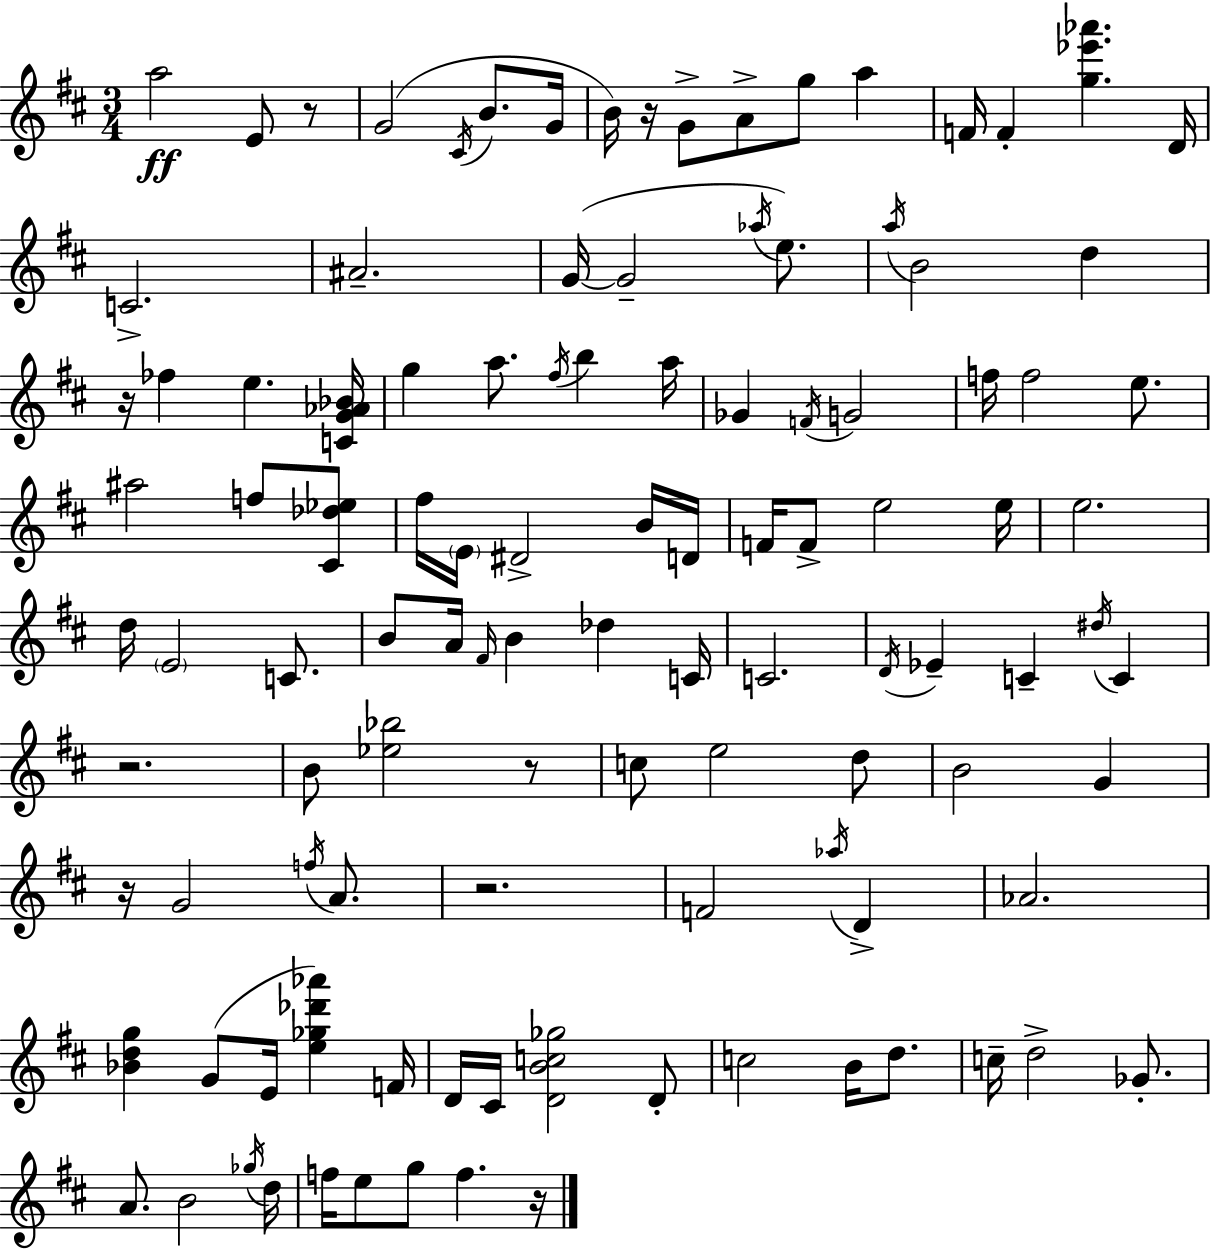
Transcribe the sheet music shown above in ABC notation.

X:1
T:
M:3/4
L:1/8
K:D
!ff!a4 E z | (G4 {/C/2} B3/2 G/2 | B/2) z/2 !accent!G !accent!A g a2 | =F/2 .=F2 [g_e'_a']3 D/2 |
!accent!=C6 | !tenuto!^A6 | (G/2- !tenuto!G4 {/_a/2} e3/2) | {/a/2} B4 d2 |
z/2 _f2 e3 [=CG_A_B]/2 | g2 a3/2 {/f/2} b2 a/2 | _G2 {/=F/2} =G4 | =f/2 =f4 e3/2 |
^a4 =f [C_d_e] | f/2 E/2 !accent!^D4 B/2 =D/2 | =F/2 !accent!=F e4 e/2 | e6 |
d/2 E4 =C3/2 | B A/2 {F/2} B2 _d2 =C/2 | =C6 | {/D/2} !tenuto!_E2 !tenuto!=C2 {/^d/2} =C2 |
z6 | B [_e_b]4 z | =c e4 d | B4 G2 |
z/2 G4 {/=f/2} A3/2 | z6 | =F4 {/_a/2} !accent!D2 | _A6 |
[_Bdg]2 (G E/2 [e_g_d'_a']2) =F/2 | D/2 C/2 [DB=c_g]4 .D | =c4 B/2 d3/2 | !tenuto!=c/2 !accent!d4 ._G3/2 |
A3/2 B4 {/_g/2} d/2 | =f/2 e g =f3 z/2 |]